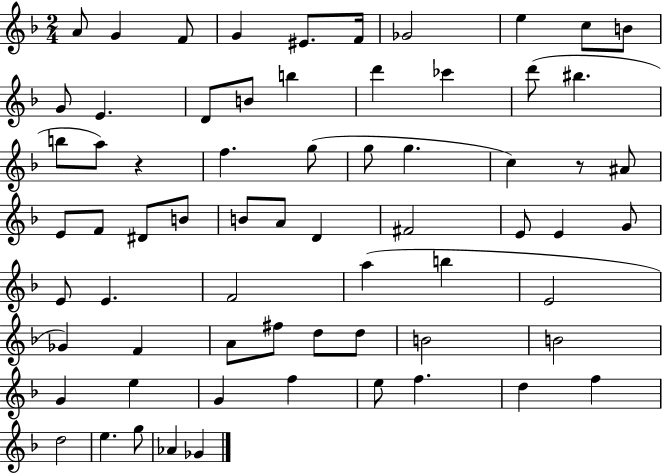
A4/e G4/q F4/e G4/q E#4/e. F4/s Gb4/h E5/q C5/e B4/e G4/e E4/q. D4/e B4/e B5/q D6/q Cb6/q D6/e B#5/q. B5/e A5/e R/q F5/q. G5/e G5/e G5/q. C5/q R/e A#4/e E4/e F4/e D#4/e B4/e B4/e A4/e D4/q F#4/h E4/e E4/q G4/e E4/e E4/q. F4/h A5/q B5/q E4/h Gb4/q F4/q A4/e F#5/e D5/e D5/e B4/h B4/h G4/q E5/q G4/q F5/q E5/e F5/q. D5/q F5/q D5/h E5/q. G5/e Ab4/q Gb4/q